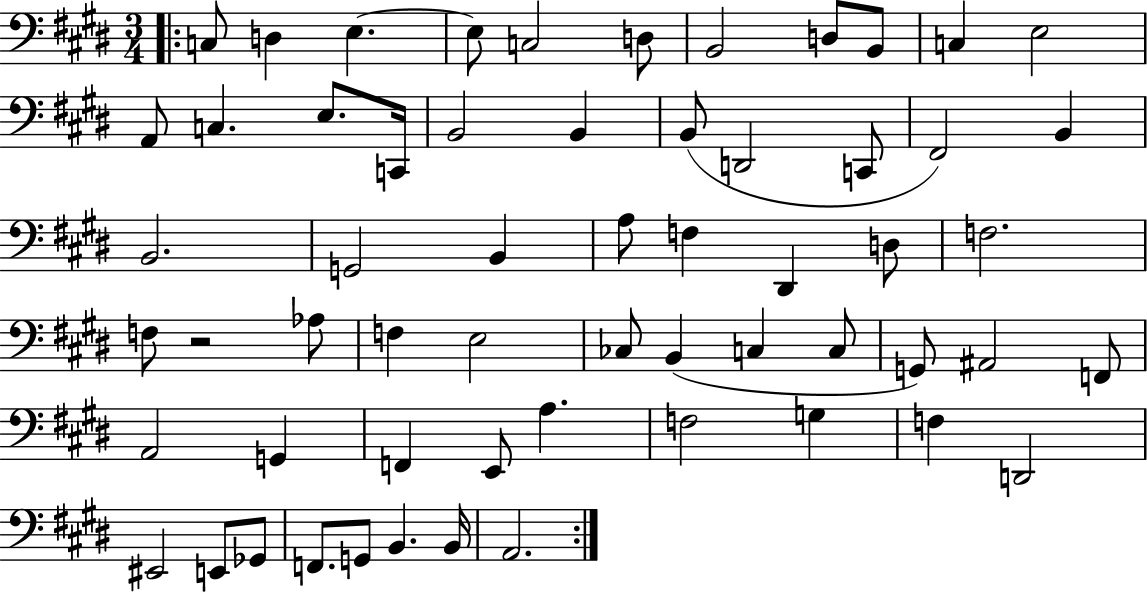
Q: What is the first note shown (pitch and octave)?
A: C3